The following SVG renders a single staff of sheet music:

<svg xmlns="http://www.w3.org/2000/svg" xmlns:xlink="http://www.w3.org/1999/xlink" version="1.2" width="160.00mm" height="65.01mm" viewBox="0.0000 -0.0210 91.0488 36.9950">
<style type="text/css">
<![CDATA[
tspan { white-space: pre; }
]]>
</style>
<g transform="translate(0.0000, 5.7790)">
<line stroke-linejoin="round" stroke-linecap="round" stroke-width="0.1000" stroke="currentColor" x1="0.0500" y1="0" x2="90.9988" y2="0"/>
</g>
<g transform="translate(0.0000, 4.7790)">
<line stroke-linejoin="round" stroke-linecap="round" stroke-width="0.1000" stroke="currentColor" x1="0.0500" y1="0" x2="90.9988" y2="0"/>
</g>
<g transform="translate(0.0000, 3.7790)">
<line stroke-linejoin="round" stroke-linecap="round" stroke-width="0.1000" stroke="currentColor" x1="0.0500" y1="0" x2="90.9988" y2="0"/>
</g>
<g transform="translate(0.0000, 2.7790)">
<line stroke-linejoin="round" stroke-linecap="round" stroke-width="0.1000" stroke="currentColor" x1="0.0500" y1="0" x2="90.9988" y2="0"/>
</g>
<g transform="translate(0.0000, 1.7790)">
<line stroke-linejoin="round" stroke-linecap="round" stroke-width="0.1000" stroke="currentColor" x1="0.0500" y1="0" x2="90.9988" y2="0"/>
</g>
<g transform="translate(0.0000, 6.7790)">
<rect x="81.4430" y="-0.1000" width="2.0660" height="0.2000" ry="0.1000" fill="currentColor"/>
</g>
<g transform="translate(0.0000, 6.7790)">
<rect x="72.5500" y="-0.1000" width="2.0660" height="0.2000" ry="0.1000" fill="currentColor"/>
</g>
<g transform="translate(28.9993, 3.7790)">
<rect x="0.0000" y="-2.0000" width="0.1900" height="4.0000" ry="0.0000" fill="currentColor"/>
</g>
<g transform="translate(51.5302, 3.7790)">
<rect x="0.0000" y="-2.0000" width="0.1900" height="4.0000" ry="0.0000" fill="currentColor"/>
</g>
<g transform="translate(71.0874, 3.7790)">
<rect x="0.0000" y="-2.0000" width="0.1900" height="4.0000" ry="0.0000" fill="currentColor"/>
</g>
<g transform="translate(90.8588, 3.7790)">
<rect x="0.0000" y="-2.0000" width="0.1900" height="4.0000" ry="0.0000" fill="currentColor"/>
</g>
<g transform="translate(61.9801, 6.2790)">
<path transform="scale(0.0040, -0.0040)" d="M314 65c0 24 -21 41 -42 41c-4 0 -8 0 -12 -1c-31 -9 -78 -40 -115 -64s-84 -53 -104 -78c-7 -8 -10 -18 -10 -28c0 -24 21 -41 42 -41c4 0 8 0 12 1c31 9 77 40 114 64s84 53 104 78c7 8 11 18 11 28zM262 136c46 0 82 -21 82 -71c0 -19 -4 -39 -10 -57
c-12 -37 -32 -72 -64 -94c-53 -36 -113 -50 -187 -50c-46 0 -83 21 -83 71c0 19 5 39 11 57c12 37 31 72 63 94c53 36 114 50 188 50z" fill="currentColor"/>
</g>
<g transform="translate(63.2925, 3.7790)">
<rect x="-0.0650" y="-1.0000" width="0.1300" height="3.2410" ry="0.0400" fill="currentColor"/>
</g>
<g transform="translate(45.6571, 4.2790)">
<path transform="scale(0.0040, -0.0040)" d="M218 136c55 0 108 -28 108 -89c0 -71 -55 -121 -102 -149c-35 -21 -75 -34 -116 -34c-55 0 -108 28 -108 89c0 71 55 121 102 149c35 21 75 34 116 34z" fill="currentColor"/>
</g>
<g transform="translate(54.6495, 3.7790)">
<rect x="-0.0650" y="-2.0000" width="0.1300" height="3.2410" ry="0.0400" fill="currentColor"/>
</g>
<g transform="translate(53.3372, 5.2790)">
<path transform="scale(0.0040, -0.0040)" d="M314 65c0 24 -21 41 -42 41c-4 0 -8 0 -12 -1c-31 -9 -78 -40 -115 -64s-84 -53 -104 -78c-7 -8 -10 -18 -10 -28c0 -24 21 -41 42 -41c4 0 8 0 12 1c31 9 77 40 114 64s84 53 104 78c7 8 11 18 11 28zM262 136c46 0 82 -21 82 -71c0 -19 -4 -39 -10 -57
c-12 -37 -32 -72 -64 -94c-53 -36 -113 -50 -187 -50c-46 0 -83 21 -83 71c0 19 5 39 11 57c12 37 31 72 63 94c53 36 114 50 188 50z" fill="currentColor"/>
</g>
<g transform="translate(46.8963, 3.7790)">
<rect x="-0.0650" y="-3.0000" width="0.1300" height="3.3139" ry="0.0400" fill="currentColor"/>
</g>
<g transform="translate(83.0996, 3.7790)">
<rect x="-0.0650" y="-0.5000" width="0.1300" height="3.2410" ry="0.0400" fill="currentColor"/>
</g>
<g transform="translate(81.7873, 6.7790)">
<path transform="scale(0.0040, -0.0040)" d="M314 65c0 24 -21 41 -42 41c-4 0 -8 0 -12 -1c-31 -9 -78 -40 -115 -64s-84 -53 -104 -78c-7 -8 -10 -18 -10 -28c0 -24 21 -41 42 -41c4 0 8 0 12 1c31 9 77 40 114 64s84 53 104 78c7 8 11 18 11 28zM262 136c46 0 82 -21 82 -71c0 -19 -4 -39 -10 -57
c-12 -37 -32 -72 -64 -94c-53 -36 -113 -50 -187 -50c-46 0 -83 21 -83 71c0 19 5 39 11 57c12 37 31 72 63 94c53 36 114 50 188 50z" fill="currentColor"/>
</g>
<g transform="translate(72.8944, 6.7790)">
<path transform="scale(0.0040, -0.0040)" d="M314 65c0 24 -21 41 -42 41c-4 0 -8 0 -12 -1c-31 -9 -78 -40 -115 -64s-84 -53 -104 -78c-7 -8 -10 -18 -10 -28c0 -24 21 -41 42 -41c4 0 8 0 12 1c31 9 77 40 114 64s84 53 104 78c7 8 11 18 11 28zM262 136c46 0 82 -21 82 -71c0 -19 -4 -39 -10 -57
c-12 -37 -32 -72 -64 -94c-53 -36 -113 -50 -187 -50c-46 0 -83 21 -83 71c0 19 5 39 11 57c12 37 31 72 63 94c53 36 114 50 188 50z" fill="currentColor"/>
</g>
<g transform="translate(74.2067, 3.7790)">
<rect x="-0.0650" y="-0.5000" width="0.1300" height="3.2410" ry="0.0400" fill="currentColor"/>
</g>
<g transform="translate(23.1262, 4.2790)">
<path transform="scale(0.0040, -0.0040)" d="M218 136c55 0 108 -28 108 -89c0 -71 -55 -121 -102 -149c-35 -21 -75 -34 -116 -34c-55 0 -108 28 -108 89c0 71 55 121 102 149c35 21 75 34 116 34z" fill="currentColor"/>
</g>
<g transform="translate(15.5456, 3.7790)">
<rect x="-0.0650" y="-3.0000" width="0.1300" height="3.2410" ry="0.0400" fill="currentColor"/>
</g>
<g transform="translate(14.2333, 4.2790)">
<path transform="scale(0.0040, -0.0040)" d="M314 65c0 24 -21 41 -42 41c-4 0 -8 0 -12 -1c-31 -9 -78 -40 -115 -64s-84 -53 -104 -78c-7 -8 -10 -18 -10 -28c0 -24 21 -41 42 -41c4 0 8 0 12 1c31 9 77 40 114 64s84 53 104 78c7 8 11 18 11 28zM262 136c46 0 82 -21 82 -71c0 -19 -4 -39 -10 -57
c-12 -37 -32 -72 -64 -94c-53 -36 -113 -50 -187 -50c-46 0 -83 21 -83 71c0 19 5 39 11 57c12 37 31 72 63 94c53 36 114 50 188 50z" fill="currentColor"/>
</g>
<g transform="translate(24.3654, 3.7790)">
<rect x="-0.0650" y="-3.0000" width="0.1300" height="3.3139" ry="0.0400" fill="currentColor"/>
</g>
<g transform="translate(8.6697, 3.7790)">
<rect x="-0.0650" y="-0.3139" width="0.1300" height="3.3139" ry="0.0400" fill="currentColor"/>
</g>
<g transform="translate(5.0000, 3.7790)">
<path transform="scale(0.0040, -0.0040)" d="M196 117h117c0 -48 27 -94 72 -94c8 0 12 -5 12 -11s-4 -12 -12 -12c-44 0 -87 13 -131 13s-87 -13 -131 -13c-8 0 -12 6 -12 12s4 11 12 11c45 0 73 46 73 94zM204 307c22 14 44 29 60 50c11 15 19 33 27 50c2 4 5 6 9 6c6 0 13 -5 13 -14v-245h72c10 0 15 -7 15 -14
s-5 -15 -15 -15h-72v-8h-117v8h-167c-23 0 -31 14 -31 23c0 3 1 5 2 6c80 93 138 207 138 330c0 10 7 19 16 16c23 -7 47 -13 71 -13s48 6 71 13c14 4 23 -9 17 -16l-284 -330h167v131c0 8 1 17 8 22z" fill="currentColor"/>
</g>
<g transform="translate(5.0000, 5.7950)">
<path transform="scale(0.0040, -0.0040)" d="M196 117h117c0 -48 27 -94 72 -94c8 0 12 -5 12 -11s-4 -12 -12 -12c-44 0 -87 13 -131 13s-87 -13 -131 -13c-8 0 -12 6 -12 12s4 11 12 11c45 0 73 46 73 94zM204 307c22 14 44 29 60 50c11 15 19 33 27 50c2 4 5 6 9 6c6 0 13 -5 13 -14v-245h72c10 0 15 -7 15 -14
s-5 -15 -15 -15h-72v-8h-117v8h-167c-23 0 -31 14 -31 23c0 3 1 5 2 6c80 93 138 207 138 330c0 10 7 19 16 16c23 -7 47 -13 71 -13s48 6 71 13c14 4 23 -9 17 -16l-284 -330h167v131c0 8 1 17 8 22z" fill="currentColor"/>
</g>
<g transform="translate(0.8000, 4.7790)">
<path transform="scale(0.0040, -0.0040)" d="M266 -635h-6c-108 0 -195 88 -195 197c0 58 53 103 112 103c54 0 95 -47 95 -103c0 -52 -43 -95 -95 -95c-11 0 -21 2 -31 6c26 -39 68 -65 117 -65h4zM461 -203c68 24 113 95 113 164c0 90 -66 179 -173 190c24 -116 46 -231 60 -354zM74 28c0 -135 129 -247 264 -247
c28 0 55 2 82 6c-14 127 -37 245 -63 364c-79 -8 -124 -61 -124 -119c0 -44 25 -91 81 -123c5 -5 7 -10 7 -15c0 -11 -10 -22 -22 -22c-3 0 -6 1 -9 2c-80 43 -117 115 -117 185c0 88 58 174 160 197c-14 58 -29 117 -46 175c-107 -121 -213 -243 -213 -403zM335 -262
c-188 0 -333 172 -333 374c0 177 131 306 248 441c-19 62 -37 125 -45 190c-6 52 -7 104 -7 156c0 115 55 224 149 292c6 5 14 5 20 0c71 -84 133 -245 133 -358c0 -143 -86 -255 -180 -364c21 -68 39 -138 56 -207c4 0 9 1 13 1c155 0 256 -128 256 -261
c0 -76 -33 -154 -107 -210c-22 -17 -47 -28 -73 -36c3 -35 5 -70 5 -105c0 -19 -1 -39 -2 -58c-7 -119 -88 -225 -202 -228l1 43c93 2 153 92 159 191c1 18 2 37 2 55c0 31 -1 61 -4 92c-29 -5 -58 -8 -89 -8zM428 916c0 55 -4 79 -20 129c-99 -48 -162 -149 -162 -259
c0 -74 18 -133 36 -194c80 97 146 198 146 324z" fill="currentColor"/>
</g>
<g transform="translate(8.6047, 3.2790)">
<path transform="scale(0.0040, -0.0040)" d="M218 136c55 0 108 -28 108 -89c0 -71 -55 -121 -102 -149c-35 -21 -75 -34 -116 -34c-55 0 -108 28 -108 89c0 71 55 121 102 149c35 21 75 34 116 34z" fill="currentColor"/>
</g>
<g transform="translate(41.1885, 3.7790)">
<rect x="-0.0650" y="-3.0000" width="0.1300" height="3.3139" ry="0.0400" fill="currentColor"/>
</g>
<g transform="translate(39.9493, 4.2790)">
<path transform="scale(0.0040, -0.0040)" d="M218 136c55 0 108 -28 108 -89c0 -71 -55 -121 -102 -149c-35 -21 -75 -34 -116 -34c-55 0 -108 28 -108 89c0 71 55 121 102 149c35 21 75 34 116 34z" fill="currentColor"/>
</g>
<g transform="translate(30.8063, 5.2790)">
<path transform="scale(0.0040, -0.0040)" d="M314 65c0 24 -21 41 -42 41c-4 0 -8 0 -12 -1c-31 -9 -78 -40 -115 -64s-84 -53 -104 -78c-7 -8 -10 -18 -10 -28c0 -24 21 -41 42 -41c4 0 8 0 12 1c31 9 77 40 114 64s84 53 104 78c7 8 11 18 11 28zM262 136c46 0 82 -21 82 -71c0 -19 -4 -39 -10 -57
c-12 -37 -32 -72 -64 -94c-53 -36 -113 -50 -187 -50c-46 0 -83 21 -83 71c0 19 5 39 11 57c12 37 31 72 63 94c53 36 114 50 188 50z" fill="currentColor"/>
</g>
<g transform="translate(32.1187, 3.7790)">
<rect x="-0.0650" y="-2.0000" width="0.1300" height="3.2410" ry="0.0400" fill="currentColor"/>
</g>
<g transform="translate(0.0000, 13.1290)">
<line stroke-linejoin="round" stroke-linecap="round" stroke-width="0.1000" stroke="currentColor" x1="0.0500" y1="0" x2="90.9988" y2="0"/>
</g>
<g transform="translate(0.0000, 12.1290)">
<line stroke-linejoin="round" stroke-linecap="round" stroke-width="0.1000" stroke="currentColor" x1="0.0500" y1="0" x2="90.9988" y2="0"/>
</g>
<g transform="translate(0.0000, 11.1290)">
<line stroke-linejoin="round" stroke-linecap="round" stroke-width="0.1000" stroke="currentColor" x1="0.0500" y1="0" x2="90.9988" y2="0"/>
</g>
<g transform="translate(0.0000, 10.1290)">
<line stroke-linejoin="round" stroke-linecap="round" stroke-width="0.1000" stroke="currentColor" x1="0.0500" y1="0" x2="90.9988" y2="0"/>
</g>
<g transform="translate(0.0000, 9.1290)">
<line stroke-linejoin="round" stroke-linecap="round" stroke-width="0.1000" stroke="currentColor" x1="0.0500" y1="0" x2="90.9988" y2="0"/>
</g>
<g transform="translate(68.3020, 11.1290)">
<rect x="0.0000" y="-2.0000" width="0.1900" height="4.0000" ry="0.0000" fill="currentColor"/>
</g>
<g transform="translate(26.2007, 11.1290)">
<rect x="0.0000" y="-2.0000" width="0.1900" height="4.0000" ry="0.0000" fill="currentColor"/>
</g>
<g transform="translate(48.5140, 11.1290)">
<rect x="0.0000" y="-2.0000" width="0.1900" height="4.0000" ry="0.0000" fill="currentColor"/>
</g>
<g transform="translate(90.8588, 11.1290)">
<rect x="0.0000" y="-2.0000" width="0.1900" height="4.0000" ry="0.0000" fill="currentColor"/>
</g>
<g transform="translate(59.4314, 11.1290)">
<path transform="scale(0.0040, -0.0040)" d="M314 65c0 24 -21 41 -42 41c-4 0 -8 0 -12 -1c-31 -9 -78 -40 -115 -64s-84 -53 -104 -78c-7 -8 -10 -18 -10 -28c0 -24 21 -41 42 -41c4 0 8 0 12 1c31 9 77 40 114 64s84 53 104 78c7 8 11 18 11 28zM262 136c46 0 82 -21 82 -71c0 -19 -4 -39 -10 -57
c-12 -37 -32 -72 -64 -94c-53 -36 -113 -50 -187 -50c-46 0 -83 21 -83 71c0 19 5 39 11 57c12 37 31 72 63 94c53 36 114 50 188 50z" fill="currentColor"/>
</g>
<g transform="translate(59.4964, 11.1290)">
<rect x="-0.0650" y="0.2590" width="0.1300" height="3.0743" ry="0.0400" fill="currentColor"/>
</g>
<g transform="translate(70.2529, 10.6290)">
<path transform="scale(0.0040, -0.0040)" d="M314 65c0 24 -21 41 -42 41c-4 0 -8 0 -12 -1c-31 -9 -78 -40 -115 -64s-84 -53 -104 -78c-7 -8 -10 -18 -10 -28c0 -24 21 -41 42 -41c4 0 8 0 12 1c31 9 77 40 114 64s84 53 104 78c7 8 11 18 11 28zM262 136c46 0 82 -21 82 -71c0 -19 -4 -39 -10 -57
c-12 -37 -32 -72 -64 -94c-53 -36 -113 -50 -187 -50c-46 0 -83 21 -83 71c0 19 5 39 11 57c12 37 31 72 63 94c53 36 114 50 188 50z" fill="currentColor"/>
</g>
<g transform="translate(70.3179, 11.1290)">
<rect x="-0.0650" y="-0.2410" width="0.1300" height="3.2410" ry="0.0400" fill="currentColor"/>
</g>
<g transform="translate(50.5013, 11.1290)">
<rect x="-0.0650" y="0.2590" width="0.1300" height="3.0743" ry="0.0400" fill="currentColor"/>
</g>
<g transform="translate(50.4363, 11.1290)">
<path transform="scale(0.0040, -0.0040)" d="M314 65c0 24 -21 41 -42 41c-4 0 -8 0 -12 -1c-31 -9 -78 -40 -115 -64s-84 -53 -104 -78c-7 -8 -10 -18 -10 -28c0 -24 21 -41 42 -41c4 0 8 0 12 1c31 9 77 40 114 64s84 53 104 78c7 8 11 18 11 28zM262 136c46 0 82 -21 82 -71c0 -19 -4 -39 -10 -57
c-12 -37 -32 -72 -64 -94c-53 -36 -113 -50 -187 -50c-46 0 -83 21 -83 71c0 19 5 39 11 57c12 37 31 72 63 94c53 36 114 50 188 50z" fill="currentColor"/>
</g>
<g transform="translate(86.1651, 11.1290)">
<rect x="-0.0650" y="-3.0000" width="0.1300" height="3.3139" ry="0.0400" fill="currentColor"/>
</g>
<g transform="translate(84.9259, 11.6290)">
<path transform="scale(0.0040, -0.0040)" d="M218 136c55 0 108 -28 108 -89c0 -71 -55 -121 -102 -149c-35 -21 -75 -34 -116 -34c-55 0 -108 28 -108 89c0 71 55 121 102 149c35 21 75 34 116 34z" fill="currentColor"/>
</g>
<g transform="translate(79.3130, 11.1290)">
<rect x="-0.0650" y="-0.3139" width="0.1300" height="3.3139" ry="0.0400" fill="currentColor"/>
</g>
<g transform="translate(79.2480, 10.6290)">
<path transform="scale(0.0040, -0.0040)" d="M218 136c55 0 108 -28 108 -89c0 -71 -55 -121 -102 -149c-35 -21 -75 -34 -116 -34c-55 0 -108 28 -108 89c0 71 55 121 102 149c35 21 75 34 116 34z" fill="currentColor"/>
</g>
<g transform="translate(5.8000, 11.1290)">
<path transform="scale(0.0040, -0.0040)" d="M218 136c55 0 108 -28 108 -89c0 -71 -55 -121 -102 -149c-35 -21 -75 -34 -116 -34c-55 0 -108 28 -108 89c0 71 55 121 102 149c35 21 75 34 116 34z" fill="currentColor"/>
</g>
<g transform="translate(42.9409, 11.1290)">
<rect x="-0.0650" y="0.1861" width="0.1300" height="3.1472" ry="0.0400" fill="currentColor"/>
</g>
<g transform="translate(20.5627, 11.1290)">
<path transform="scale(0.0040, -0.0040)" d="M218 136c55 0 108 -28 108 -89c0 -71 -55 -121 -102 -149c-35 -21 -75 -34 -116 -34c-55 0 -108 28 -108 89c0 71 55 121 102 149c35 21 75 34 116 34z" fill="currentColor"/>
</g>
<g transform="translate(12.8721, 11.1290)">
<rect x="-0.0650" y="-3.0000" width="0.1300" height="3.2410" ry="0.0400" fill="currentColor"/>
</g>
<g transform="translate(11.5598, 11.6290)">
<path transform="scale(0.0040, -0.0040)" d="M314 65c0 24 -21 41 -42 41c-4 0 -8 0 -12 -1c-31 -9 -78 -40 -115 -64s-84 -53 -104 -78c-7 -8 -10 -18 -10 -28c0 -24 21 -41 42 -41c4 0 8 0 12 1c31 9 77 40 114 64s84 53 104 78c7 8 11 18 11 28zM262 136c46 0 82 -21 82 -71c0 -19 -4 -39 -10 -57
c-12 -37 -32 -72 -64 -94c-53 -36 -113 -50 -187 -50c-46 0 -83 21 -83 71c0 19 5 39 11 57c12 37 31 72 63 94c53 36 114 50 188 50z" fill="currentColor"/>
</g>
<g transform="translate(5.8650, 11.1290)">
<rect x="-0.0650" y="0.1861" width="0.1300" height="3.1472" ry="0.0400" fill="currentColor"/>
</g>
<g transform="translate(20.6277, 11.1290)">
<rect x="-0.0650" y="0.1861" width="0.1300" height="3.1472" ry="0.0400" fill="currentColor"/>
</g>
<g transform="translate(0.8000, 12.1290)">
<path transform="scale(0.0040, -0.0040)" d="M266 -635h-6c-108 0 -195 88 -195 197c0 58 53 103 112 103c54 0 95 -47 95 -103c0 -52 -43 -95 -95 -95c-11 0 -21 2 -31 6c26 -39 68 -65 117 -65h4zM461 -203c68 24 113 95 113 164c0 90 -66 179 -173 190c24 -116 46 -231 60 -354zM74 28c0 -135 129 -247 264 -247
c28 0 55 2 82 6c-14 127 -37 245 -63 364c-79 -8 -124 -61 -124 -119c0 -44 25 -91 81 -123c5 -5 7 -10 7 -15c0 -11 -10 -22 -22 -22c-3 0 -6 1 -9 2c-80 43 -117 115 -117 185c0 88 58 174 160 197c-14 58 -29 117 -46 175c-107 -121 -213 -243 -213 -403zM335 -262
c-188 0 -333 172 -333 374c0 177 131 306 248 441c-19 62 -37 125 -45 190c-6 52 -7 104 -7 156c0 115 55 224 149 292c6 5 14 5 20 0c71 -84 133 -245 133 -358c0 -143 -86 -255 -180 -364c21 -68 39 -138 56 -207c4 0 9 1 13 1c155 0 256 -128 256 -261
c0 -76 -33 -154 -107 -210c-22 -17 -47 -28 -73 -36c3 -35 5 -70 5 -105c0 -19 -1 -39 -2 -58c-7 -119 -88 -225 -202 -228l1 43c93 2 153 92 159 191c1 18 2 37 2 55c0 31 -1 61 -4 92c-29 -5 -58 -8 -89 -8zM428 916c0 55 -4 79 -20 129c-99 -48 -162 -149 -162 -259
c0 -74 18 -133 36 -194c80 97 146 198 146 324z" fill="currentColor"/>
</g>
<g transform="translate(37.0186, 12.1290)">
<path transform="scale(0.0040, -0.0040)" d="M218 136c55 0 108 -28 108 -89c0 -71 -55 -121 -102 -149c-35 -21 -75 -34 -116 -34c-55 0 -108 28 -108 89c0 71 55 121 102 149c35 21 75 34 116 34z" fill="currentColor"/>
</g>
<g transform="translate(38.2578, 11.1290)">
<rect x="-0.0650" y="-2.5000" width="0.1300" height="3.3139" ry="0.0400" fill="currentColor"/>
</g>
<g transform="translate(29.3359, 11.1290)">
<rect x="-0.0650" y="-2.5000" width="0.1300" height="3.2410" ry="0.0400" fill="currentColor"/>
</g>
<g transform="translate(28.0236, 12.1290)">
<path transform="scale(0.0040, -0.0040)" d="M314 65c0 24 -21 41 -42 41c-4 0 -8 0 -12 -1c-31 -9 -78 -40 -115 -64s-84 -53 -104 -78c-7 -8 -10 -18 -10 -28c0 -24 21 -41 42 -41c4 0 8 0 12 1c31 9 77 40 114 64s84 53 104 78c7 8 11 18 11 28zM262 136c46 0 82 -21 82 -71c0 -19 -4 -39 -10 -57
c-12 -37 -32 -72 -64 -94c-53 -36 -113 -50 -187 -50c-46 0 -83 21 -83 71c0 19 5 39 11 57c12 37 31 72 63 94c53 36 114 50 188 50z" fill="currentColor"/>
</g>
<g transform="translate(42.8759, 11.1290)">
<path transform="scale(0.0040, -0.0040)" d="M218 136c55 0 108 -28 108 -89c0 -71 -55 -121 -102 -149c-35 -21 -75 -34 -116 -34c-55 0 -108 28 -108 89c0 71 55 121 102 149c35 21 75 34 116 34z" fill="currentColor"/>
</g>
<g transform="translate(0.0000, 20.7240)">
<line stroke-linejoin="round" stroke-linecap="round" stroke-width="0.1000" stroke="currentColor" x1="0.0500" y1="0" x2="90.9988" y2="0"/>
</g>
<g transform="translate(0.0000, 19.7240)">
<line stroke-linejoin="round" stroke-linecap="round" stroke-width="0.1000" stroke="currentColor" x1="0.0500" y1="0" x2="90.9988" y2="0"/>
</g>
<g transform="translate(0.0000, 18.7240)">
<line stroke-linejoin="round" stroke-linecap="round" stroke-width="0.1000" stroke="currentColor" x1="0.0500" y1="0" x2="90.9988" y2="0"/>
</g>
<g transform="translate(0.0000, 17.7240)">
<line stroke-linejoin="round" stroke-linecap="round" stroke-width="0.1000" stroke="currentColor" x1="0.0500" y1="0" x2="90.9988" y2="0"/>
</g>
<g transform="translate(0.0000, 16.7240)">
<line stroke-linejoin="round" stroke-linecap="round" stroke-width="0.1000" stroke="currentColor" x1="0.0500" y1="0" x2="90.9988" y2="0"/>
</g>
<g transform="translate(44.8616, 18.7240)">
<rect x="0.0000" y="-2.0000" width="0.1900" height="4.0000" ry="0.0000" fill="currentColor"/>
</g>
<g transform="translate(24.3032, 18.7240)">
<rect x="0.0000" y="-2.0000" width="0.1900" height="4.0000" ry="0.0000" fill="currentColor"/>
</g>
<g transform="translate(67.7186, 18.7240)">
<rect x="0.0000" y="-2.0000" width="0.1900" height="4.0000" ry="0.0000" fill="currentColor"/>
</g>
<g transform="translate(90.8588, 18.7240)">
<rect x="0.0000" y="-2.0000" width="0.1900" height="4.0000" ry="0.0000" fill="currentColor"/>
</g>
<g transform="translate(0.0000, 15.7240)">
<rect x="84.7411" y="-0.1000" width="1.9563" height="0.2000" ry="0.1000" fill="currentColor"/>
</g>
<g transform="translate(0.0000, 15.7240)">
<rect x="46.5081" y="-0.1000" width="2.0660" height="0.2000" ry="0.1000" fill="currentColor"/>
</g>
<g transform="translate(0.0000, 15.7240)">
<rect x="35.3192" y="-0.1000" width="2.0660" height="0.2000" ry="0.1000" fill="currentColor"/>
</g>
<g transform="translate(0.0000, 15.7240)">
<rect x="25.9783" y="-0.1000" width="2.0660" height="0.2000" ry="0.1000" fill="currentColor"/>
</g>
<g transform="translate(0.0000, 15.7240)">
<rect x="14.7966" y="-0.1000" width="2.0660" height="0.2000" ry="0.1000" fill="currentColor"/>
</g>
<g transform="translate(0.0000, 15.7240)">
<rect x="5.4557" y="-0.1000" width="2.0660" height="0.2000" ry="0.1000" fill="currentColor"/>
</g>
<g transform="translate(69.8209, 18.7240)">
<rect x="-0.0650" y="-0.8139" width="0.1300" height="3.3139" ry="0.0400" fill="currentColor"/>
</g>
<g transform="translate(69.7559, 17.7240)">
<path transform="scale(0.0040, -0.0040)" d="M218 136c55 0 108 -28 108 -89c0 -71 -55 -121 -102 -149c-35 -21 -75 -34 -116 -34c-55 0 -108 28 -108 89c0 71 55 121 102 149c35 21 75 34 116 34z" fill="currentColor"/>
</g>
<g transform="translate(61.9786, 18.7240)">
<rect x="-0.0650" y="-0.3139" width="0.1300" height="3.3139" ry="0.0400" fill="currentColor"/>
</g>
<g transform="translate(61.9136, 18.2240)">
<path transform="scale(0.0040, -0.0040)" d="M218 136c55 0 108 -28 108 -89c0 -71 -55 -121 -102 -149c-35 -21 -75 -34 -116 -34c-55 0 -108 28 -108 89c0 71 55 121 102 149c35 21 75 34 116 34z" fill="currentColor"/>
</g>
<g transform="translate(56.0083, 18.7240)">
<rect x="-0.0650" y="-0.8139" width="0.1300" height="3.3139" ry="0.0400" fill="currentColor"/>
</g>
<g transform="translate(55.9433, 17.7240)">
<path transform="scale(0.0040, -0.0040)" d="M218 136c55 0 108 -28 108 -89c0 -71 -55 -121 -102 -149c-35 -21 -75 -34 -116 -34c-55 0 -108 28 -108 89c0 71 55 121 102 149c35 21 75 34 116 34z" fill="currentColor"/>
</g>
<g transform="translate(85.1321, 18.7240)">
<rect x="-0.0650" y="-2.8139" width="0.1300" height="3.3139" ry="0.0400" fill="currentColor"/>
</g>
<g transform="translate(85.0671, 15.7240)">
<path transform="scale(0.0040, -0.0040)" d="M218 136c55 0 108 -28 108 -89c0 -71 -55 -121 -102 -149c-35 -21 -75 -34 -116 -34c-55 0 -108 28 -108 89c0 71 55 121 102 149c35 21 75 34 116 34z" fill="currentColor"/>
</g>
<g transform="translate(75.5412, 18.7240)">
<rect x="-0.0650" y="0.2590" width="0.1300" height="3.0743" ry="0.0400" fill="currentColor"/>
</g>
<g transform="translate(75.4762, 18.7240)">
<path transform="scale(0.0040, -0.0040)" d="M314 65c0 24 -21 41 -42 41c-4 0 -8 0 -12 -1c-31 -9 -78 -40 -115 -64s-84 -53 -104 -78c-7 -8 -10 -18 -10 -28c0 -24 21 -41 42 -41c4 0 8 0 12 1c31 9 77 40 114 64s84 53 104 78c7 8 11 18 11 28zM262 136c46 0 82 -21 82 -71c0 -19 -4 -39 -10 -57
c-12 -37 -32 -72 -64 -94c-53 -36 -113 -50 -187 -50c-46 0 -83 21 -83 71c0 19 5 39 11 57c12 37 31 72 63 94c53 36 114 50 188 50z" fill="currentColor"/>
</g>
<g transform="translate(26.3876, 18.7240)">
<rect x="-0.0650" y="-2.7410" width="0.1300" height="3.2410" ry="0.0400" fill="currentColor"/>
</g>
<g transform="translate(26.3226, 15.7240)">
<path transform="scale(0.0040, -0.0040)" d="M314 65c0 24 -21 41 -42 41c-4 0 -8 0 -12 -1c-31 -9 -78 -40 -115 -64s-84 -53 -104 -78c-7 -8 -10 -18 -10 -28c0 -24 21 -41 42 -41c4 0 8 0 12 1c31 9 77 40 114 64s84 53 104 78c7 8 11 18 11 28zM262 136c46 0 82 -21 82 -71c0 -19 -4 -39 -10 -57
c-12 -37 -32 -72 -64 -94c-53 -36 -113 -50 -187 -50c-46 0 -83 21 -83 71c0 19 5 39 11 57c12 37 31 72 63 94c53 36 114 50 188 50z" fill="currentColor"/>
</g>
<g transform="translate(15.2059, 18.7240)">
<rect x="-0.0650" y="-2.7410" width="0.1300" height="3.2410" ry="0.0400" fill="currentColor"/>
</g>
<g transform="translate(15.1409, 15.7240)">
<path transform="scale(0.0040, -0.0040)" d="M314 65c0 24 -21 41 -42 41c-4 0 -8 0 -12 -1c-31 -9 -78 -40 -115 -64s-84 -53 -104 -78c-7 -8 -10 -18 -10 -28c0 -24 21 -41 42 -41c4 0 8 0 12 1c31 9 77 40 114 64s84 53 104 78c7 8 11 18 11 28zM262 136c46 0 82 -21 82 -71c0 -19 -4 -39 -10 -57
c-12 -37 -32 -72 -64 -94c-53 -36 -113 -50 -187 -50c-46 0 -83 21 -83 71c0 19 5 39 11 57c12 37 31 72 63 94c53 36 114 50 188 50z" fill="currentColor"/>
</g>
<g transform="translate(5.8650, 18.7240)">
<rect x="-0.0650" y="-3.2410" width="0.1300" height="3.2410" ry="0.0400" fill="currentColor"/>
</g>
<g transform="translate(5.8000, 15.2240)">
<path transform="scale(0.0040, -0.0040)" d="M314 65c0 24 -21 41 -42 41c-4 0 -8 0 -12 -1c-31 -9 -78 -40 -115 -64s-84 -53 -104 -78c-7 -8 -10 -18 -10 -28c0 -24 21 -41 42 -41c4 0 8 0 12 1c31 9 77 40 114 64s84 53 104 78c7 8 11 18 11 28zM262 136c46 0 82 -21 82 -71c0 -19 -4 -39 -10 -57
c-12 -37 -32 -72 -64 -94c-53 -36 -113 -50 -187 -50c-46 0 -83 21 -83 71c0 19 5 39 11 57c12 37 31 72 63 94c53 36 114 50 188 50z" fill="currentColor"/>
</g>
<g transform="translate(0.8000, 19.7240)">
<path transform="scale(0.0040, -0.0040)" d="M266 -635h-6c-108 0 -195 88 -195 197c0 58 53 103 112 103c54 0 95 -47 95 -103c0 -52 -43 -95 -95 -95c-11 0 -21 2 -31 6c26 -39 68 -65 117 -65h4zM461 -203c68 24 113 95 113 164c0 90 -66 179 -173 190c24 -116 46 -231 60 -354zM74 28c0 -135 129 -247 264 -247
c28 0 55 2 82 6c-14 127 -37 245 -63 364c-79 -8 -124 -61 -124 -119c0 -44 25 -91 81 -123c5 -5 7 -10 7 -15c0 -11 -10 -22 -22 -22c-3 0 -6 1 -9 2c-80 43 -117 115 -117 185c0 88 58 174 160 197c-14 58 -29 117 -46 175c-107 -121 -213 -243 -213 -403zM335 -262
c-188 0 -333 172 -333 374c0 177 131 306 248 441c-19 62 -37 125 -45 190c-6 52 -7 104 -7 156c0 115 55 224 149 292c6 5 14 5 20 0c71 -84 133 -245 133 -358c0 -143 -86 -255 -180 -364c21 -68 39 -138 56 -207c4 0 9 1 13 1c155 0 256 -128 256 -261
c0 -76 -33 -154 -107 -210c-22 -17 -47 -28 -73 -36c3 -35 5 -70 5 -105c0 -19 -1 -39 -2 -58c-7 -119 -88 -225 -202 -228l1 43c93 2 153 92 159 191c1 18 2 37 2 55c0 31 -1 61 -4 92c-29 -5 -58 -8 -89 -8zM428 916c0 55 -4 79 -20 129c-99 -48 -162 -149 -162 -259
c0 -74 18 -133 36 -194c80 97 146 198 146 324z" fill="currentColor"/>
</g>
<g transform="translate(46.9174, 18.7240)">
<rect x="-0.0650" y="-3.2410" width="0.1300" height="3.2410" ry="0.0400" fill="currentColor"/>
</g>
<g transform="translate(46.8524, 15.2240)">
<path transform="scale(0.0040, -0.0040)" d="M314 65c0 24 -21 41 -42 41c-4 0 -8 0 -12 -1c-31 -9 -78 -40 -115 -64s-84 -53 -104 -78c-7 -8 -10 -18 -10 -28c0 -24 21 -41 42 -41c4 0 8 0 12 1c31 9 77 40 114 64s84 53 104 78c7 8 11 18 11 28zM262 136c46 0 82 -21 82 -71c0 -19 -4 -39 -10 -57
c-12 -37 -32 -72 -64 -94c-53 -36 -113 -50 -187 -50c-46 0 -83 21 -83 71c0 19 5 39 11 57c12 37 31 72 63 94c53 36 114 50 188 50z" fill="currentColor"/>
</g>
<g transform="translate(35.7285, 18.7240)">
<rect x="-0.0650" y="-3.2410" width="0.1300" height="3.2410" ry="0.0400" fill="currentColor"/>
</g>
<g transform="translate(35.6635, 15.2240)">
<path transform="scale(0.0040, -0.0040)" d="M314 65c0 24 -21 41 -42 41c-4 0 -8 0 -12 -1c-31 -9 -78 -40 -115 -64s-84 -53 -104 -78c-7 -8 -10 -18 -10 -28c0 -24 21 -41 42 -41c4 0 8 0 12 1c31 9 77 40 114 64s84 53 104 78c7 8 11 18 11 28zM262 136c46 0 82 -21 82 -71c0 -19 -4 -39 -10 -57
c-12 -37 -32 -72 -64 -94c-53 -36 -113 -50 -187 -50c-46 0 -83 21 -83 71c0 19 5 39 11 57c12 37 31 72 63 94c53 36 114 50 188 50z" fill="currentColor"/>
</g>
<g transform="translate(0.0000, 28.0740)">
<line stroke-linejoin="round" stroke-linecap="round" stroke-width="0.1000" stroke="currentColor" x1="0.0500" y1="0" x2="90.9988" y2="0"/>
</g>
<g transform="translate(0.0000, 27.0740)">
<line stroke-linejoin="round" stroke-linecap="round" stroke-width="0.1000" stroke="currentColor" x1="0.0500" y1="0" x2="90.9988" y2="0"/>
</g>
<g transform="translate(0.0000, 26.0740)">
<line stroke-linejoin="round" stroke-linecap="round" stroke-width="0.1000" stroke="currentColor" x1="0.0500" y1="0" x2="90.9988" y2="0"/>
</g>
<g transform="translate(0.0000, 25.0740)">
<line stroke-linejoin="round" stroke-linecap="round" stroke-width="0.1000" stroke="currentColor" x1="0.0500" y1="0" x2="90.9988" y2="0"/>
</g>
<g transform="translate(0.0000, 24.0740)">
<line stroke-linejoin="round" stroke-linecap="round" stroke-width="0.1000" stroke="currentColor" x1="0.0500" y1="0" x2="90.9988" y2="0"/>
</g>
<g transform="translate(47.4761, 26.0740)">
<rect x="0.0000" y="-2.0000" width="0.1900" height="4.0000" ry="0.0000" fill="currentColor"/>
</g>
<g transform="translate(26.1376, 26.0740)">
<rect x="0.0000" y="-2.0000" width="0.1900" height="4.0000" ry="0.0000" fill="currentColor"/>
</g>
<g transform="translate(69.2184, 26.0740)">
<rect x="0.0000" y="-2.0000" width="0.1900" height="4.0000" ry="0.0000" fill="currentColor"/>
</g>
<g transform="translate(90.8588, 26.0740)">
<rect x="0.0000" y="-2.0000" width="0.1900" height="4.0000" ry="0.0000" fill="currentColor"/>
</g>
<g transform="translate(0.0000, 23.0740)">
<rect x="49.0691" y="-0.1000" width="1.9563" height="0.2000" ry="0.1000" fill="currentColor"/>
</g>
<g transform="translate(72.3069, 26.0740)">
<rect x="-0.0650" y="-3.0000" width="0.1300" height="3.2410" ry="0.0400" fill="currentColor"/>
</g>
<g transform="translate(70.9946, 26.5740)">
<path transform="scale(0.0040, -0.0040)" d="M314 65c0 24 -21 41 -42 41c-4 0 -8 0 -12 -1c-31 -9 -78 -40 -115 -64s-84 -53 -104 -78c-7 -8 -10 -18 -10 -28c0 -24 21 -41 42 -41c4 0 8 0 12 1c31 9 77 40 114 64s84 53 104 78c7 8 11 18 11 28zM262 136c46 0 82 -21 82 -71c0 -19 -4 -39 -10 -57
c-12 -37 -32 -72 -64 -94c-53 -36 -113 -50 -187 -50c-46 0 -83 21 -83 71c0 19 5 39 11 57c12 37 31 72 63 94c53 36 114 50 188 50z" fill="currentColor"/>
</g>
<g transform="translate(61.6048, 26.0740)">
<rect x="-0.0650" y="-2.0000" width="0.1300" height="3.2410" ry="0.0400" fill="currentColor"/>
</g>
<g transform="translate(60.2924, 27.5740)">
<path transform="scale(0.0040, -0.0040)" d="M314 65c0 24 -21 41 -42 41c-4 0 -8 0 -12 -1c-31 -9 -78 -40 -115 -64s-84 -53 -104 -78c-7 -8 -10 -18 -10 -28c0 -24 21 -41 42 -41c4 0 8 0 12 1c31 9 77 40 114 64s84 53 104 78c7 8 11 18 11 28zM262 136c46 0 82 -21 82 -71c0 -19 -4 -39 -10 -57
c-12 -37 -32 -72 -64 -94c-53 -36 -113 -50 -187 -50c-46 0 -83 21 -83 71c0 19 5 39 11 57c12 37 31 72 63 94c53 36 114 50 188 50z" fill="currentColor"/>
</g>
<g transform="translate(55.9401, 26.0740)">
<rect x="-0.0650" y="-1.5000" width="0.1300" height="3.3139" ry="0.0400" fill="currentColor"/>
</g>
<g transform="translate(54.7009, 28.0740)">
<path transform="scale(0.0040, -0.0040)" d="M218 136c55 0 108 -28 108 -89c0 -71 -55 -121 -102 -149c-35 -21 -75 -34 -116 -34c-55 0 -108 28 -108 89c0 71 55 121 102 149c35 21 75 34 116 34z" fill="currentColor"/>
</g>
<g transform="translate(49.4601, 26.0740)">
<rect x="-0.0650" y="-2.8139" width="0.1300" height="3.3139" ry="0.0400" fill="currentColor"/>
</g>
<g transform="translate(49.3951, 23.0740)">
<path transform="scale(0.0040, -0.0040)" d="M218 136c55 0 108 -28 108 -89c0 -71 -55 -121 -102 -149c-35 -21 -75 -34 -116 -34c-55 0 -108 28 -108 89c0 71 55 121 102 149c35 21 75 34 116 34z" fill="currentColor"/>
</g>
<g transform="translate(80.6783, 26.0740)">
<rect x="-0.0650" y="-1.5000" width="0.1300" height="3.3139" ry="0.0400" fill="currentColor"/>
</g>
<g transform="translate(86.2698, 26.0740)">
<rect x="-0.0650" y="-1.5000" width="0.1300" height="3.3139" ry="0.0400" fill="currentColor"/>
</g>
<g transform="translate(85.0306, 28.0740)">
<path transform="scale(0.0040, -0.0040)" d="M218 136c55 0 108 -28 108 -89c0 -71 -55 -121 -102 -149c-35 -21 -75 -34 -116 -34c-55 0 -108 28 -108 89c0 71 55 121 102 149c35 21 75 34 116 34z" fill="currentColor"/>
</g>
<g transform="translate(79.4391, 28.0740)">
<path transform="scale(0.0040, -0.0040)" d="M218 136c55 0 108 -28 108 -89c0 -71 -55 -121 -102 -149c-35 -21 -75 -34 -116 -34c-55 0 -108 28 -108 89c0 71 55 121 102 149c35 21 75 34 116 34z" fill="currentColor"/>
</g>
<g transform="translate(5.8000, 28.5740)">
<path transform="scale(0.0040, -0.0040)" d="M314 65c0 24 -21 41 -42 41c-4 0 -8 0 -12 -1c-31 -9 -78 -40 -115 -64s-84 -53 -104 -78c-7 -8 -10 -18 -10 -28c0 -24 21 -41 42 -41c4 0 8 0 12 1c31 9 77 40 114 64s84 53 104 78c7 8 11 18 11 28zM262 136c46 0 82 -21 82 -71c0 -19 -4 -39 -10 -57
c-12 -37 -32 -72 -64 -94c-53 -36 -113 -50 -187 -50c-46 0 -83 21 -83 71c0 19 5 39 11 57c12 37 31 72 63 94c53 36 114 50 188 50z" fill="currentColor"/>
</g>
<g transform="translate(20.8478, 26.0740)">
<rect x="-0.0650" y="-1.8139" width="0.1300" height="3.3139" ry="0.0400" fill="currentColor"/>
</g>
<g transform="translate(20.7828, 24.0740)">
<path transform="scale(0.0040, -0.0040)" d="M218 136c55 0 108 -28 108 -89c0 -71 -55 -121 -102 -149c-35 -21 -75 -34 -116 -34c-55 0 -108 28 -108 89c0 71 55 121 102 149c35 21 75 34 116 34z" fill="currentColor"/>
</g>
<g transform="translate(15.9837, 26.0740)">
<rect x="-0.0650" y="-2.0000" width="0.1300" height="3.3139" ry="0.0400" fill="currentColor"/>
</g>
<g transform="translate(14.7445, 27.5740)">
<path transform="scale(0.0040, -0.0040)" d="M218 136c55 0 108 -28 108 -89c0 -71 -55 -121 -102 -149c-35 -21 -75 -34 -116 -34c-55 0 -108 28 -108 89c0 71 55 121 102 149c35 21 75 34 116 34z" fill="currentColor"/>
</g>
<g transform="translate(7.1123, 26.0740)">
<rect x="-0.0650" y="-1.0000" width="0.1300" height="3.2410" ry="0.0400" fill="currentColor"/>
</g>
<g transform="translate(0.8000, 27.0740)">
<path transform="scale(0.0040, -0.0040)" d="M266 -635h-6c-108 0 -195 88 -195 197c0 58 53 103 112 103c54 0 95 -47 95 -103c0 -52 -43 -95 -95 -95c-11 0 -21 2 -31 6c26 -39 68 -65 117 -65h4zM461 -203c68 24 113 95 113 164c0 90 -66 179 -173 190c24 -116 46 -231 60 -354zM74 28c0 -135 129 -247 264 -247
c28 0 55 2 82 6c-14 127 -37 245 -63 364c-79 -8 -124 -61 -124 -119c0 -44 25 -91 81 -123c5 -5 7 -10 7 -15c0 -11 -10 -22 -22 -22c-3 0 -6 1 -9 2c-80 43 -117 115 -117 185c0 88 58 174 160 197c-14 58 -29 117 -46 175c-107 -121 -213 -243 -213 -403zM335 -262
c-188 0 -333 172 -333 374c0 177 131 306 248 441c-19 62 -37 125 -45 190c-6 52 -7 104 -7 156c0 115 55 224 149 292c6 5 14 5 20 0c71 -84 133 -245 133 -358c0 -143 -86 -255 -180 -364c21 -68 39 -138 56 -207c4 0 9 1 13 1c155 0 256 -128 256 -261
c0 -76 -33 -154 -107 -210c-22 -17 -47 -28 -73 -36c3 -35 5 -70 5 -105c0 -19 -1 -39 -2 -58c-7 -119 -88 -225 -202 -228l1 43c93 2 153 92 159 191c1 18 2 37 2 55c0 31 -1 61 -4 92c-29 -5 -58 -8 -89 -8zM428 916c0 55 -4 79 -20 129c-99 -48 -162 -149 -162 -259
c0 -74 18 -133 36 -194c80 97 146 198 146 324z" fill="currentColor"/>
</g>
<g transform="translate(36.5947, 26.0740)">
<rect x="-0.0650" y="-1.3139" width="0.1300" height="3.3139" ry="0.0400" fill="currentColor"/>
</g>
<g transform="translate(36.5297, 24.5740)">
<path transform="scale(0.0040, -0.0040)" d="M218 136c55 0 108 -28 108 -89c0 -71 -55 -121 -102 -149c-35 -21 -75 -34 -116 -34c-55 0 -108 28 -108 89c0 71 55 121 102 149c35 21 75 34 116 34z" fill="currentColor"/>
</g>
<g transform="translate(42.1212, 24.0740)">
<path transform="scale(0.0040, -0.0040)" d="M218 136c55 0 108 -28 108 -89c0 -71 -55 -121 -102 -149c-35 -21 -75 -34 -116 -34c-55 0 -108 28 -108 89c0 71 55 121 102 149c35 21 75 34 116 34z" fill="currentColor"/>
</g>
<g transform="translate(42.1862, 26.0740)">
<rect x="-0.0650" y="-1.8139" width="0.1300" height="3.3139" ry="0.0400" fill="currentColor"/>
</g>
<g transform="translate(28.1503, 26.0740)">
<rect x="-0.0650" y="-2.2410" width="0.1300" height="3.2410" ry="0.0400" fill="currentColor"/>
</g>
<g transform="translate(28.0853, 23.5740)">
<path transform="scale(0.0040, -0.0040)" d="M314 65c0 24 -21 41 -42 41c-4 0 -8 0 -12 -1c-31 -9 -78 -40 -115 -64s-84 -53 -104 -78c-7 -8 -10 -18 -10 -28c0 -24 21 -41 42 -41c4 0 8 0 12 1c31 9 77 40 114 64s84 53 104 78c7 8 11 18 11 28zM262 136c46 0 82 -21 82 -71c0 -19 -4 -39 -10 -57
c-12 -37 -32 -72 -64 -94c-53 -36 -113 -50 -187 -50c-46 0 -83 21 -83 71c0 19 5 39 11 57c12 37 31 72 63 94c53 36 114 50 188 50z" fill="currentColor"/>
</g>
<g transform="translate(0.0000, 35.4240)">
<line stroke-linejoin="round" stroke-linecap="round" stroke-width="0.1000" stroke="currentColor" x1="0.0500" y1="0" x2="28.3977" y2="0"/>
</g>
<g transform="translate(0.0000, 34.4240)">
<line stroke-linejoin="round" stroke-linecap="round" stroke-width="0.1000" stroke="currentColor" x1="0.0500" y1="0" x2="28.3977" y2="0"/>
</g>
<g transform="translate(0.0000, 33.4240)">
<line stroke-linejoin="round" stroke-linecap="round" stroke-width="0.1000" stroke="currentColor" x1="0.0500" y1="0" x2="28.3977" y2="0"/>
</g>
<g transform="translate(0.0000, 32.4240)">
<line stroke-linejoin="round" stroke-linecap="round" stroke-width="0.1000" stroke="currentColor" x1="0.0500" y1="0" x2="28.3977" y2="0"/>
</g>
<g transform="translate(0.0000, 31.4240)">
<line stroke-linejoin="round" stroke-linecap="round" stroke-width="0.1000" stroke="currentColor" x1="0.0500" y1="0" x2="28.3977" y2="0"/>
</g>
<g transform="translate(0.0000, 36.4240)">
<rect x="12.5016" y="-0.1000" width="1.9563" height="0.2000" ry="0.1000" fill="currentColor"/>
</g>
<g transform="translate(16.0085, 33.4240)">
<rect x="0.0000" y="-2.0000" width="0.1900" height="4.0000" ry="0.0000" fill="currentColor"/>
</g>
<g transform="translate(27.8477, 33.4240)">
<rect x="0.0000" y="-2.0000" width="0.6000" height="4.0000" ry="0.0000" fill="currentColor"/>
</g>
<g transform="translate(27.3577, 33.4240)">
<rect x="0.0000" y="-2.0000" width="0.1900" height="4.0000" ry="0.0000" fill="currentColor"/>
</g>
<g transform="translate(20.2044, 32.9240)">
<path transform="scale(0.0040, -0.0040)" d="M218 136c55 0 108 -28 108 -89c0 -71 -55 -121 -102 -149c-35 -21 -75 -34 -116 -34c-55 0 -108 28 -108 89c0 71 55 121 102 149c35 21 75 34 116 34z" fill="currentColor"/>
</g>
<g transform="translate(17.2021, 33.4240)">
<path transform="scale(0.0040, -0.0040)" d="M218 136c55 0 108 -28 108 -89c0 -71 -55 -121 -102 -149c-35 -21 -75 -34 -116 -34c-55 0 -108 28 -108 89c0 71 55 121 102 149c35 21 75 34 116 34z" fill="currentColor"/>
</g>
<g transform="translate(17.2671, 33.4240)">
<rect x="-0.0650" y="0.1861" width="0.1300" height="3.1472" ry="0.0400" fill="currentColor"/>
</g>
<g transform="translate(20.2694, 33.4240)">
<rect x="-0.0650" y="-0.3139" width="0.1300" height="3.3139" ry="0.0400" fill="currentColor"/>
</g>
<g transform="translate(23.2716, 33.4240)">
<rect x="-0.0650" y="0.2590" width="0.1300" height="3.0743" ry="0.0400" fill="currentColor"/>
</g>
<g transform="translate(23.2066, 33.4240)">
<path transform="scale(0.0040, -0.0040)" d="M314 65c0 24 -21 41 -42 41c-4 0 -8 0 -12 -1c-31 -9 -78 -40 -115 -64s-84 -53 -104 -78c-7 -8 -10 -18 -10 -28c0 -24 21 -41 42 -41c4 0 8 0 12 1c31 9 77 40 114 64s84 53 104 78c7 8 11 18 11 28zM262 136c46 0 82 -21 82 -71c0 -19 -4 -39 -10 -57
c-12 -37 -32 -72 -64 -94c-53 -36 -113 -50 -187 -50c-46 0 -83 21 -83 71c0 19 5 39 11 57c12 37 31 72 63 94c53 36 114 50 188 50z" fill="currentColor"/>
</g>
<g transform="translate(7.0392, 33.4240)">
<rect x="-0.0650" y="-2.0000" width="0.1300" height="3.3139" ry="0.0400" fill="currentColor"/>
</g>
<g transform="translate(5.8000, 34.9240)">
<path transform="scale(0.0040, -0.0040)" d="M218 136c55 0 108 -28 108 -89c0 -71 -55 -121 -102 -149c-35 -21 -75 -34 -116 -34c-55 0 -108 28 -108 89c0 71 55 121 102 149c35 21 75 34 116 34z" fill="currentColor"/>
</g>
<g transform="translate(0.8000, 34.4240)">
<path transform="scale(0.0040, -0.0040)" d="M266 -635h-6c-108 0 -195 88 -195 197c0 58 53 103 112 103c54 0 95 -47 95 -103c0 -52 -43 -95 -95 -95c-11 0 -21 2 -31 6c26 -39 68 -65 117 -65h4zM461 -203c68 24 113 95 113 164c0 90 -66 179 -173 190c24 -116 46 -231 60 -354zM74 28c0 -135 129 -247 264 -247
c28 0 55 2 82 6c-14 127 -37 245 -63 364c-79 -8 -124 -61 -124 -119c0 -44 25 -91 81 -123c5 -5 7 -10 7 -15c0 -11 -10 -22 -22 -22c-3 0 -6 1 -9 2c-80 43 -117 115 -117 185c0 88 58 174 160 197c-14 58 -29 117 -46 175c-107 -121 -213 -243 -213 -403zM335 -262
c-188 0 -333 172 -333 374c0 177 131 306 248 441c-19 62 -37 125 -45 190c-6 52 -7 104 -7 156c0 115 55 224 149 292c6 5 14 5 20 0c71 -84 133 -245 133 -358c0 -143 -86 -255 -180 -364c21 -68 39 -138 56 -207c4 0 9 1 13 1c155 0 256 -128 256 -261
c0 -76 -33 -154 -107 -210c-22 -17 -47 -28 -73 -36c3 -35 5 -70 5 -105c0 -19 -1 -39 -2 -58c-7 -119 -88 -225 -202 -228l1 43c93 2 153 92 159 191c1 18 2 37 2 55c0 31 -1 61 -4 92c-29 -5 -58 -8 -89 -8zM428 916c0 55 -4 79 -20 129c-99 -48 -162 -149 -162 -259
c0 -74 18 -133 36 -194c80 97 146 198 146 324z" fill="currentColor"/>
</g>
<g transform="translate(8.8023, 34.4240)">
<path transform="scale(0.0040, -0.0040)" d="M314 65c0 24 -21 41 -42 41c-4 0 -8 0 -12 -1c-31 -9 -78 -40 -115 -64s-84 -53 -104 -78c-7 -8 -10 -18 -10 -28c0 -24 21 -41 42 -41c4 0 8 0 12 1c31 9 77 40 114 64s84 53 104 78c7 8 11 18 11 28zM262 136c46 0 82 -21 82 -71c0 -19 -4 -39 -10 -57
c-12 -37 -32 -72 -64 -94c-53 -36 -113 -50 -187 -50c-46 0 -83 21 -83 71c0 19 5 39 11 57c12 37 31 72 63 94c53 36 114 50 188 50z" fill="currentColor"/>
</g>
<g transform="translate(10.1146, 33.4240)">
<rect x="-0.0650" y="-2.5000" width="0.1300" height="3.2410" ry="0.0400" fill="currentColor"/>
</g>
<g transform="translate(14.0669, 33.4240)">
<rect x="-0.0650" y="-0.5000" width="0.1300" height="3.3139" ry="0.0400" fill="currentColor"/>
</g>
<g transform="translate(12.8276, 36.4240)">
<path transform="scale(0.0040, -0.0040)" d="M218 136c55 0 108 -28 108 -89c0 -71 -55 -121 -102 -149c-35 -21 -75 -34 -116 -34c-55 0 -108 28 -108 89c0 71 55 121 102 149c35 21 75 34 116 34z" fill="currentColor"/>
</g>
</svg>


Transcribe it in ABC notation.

X:1
T:
M:4/4
L:1/8
K:C
c2 A4 A2 | F4 A2 A2 | F4 D4 | C4 C4 |
B2 A4 B2 | G4 G2 B2 | B4 B4 | c4 c2 A2 |
b4 a4 | a4 b4 | b4 d2 c2 | d2 B4 a2 |
D4 F2 f2 | g4 e2 f2 | a2 E2 F4 | A4 E2 E2 |
F2 G4 C2 | B2 c2 B4 |]